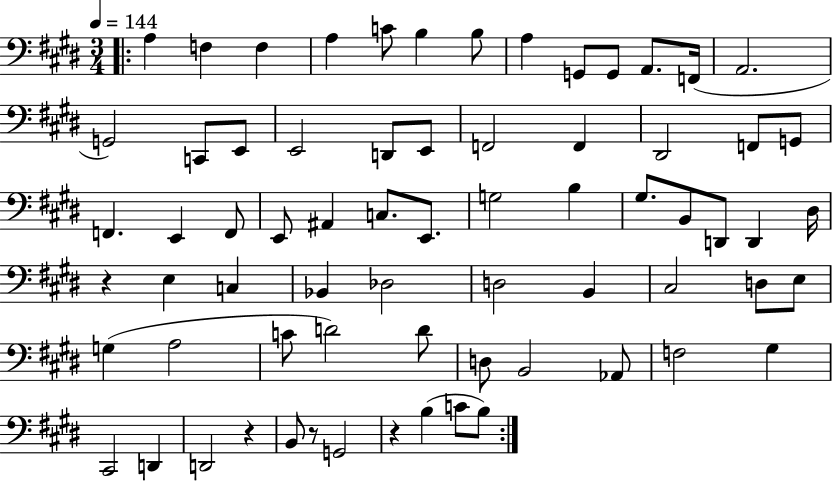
{
  \clef bass
  \numericTimeSignature
  \time 3/4
  \key e \major
  \tempo 4 = 144
  \repeat volta 2 { \bar ".|:" a4 f4 f4 | a4 c'8 b4 b8 | a4 g,8 g,8 a,8. f,16( | a,2. | \break g,2) c,8 e,8 | e,2 d,8 e,8 | f,2 f,4 | dis,2 f,8 g,8 | \break f,4. e,4 f,8 | e,8 ais,4 c8. e,8. | g2 b4 | gis8. b,8 d,8 d,4 dis16 | \break r4 e4 c4 | bes,4 des2 | d2 b,4 | cis2 d8 e8 | \break g4( a2 | c'8 d'2) d'8 | d8 b,2 aes,8 | f2 gis4 | \break cis,2 d,4 | d,2 r4 | b,8 r8 g,2 | r4 b4( c'8 b8) | \break }
}